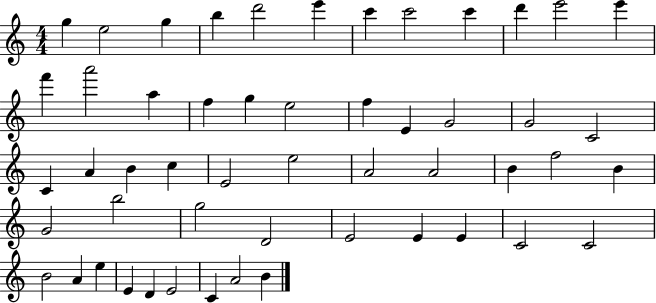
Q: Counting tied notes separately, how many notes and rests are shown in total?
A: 52